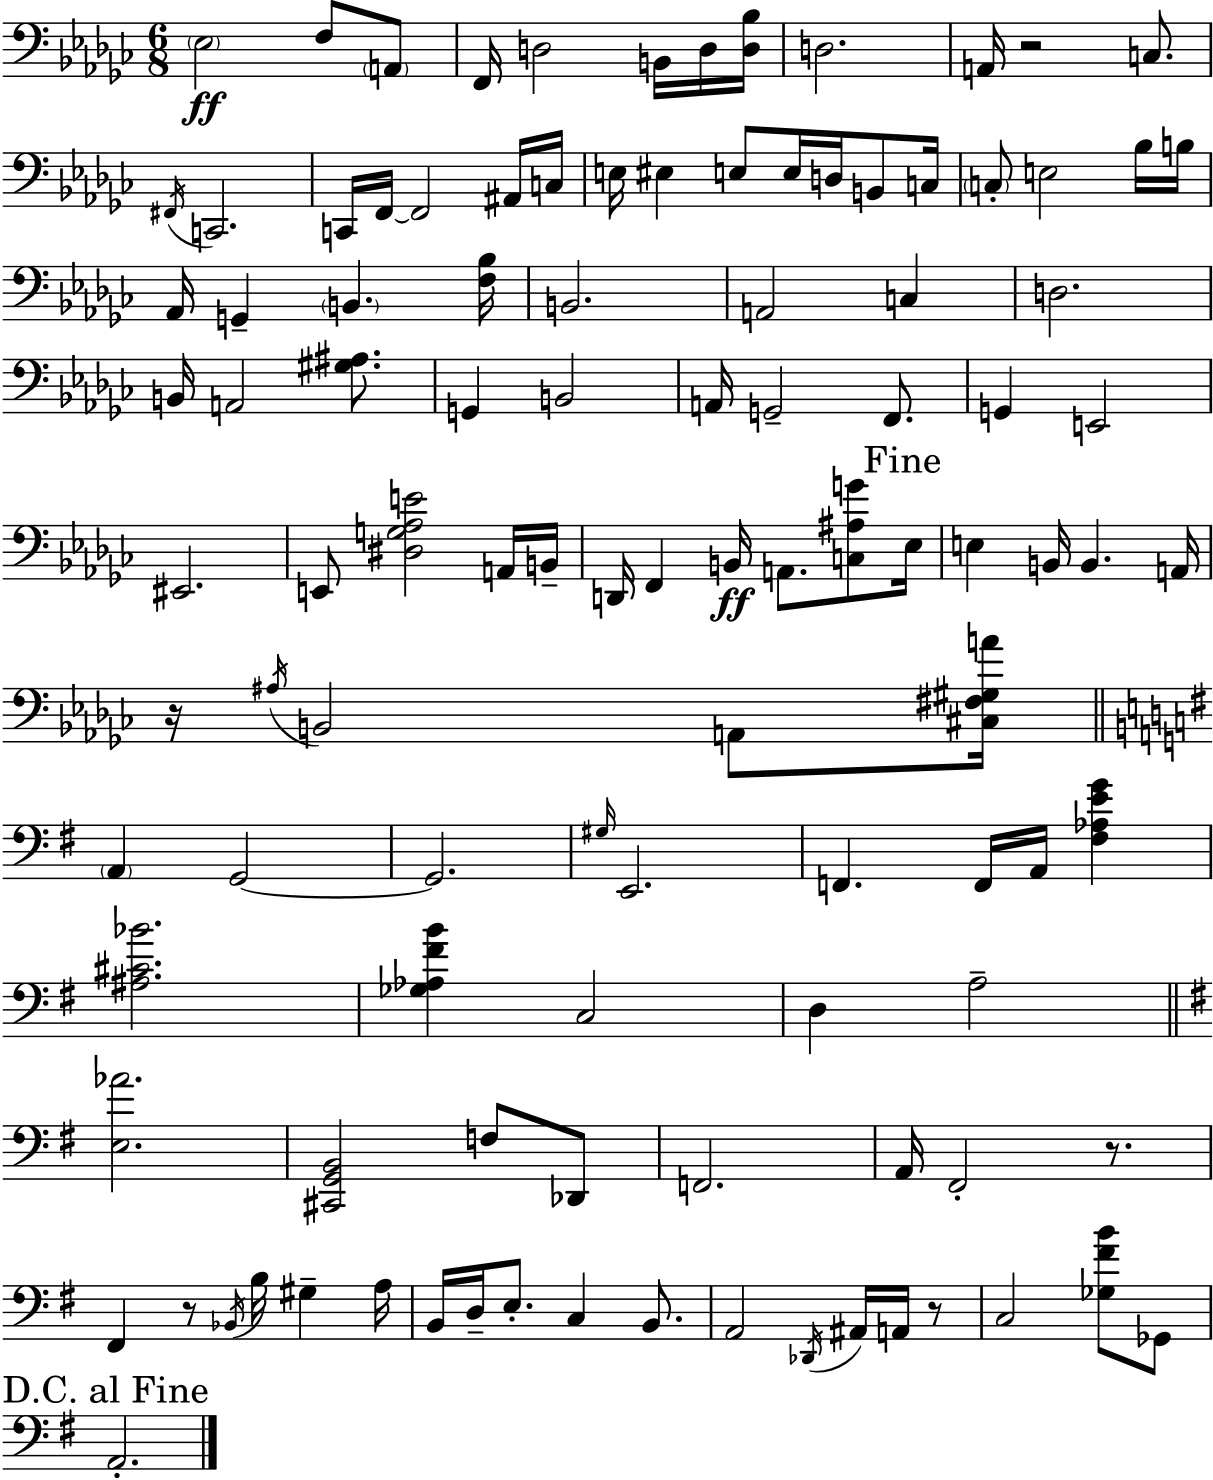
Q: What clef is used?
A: bass